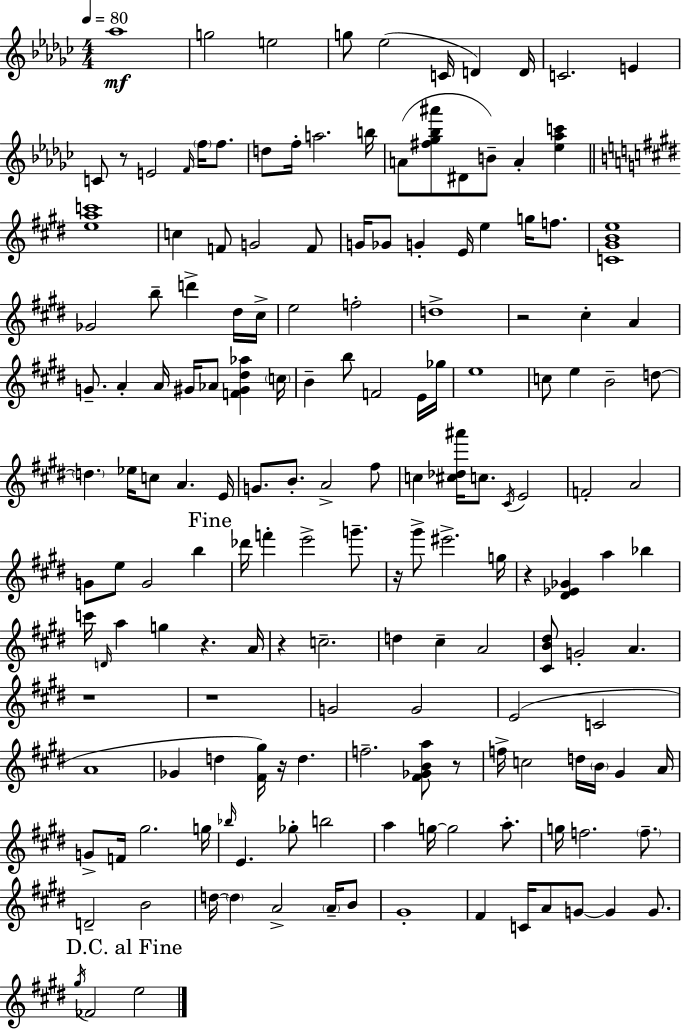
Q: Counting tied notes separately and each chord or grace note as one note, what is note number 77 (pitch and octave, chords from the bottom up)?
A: C5